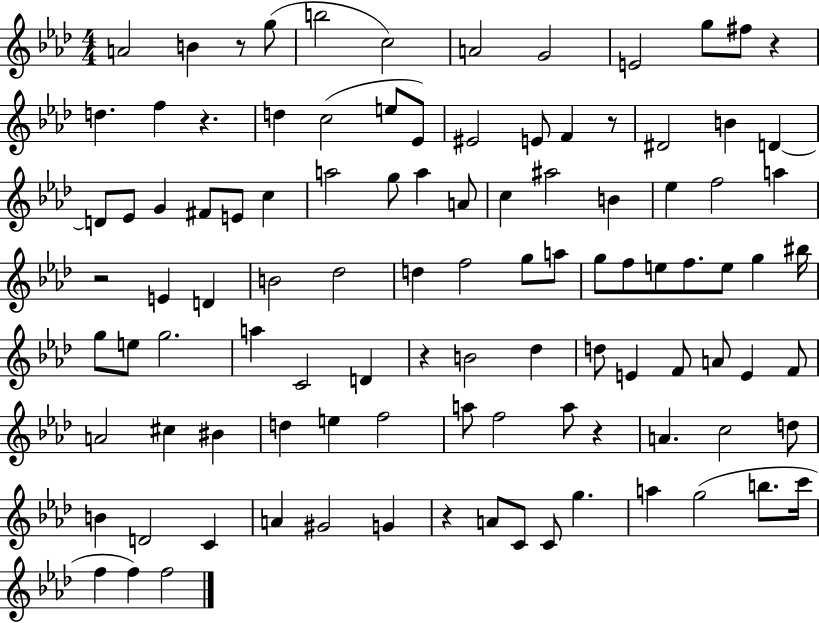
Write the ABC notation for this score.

X:1
T:
M:4/4
L:1/8
K:Ab
=A4 =B2 z (g | =b4 c4) | =A4 G4 | =E4 g ^f z2 |
=d3 f2 z3 | =d2 (c4 =e _E) | ^E4 =E F2 z | ^D4 =B2 =D2- |
=D E G2 ^F =E c2 | =a4 g =a2 =A | c2 ^a4 =B2 | e2 f4 =a2 |
z4 =E2 =D2 | =B4 d4 | =d2 f4 g =a | g f =e f3/2 =e g2 ^b/2 |
g =e g6 | =a2 C4 =D2 | z2 =B4 d2 | =d =E2 F =A =E2 F |
=A4 ^c2 ^B2 | =d2 =e2 f4 | =a f4 =a z2 | =A3 c4 =d |
=B2 =D4 C2 | =A2 ^G4 =G2 | z2 =A C C g3 | =a2 (g4 =b3/2 c'/2 |
f2 f2) f4 |]